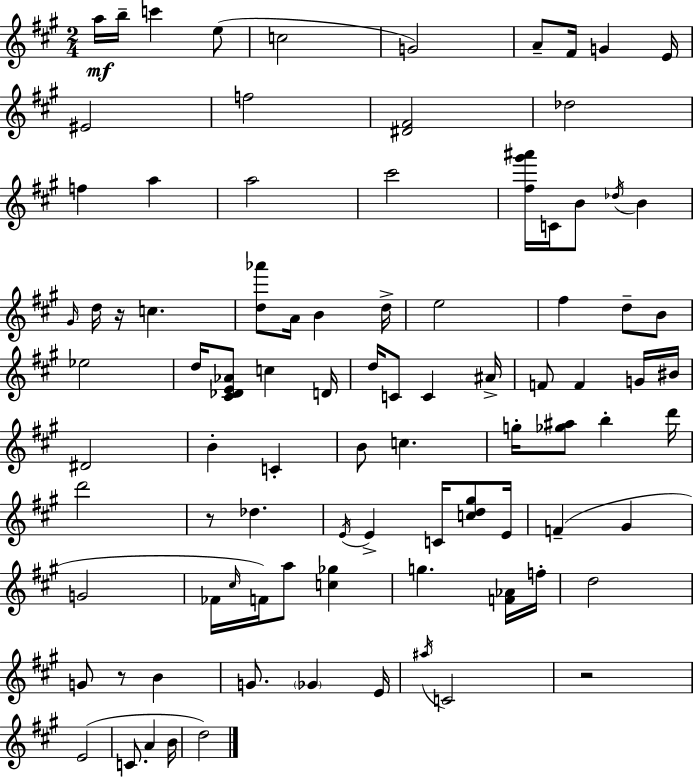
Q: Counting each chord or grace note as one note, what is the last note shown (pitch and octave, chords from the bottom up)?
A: D5